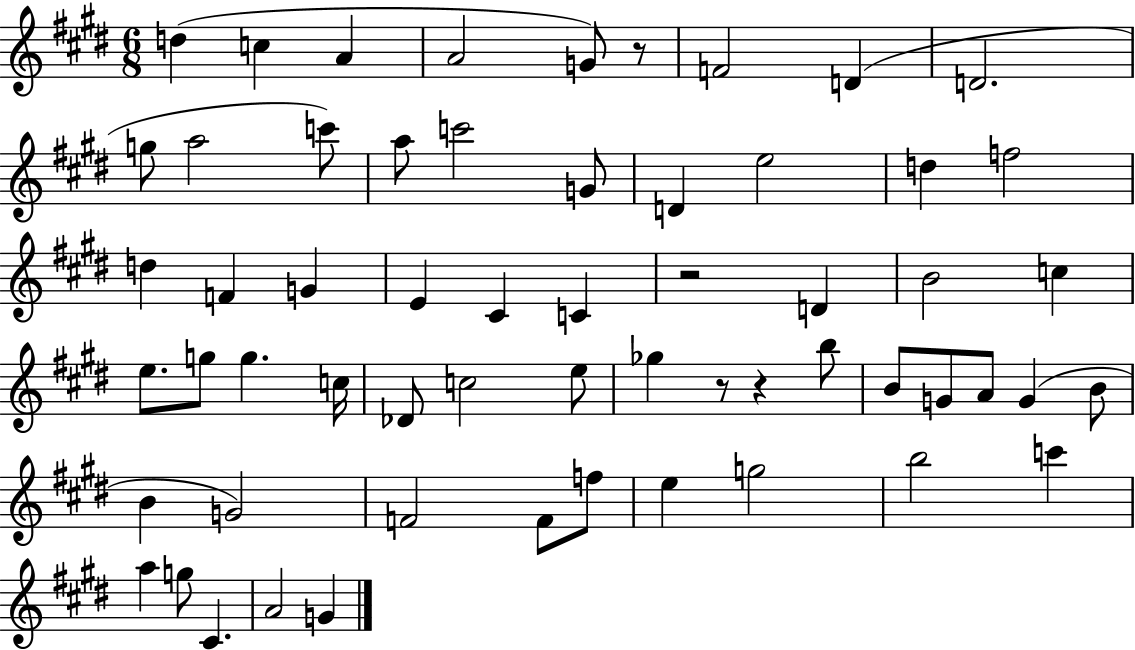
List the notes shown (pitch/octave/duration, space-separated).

D5/q C5/q A4/q A4/h G4/e R/e F4/h D4/q D4/h. G5/e A5/h C6/e A5/e C6/h G4/e D4/q E5/h D5/q F5/h D5/q F4/q G4/q E4/q C#4/q C4/q R/h D4/q B4/h C5/q E5/e. G5/e G5/q. C5/s Db4/e C5/h E5/e Gb5/q R/e R/q B5/e B4/e G4/e A4/e G4/q B4/e B4/q G4/h F4/h F4/e F5/e E5/q G5/h B5/h C6/q A5/q G5/e C#4/q. A4/h G4/q